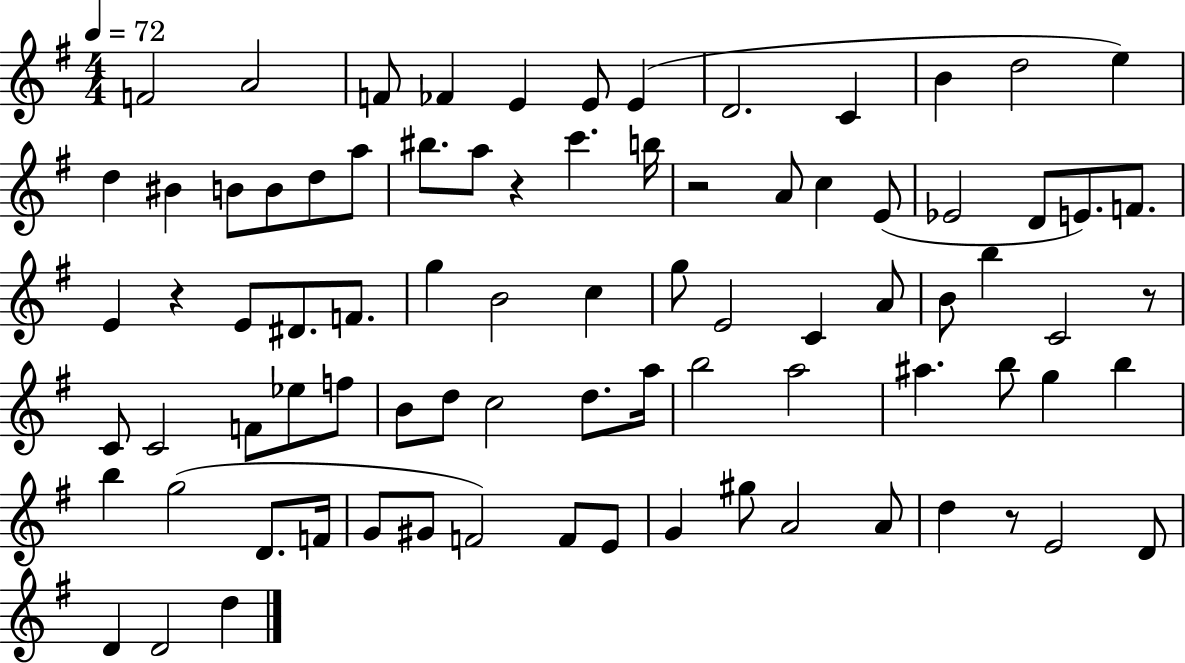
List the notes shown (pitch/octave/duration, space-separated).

F4/h A4/h F4/e Fb4/q E4/q E4/e E4/q D4/h. C4/q B4/q D5/h E5/q D5/q B#4/q B4/e B4/e D5/e A5/e B#5/e. A5/e R/q C6/q. B5/s R/h A4/e C5/q E4/e Eb4/h D4/e E4/e. F4/e. E4/q R/q E4/e D#4/e. F4/e. G5/q B4/h C5/q G5/e E4/h C4/q A4/e B4/e B5/q C4/h R/e C4/e C4/h F4/e Eb5/e F5/e B4/e D5/e C5/h D5/e. A5/s B5/h A5/h A#5/q. B5/e G5/q B5/q B5/q G5/h D4/e. F4/s G4/e G#4/e F4/h F4/e E4/e G4/q G#5/e A4/h A4/e D5/q R/e E4/h D4/e D4/q D4/h D5/q